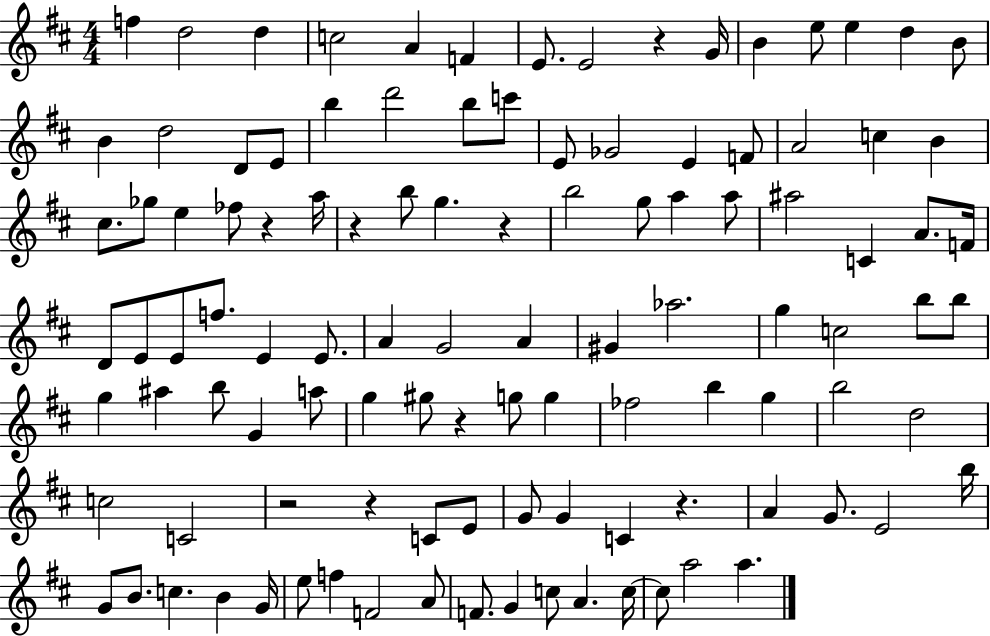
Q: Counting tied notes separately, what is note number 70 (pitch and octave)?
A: B5